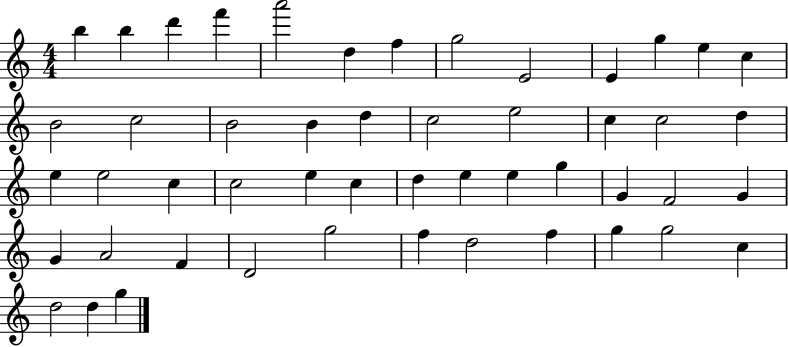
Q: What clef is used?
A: treble